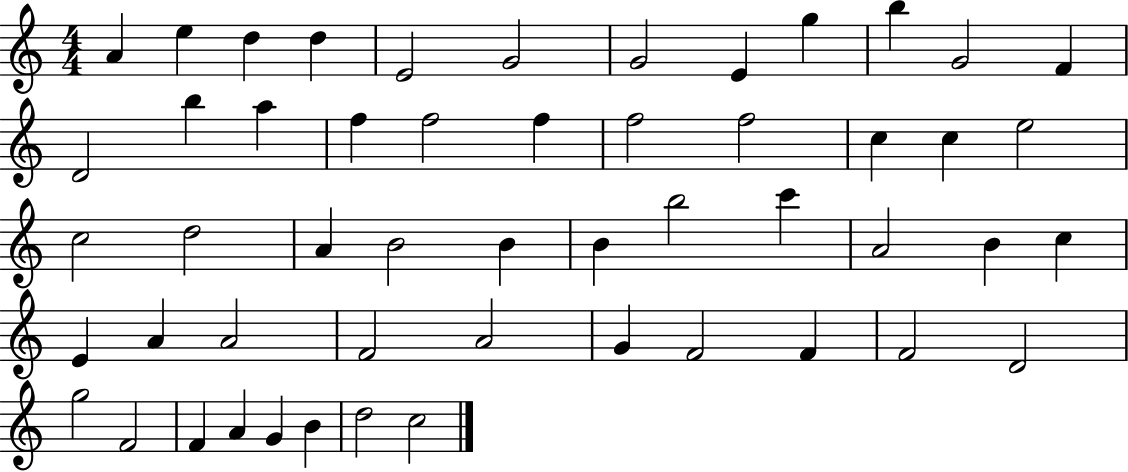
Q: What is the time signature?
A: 4/4